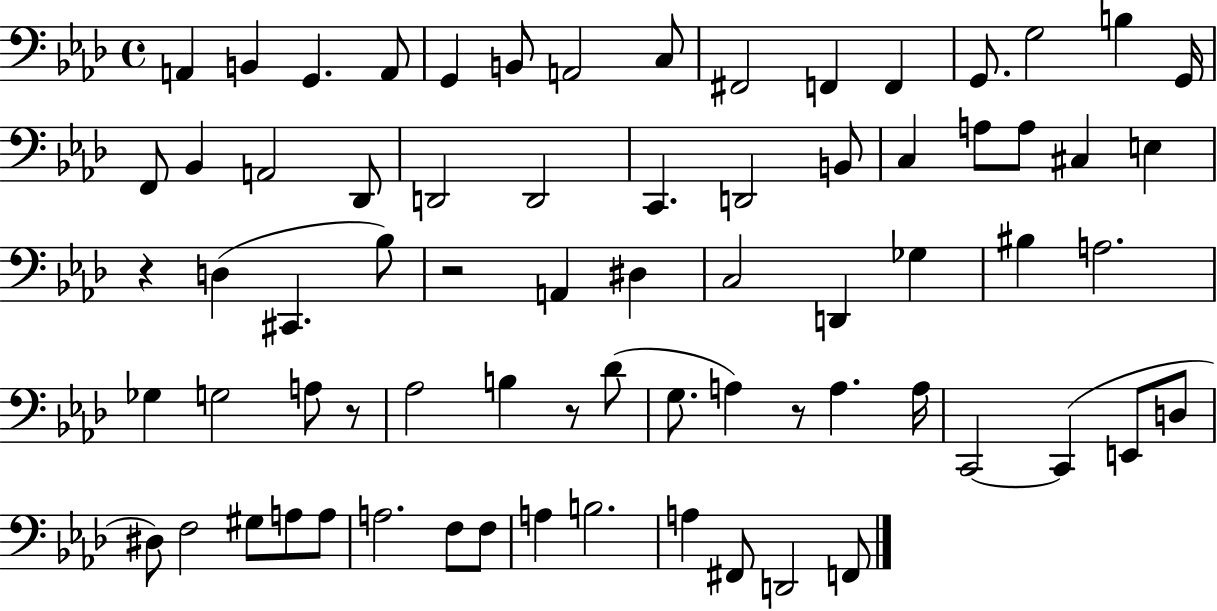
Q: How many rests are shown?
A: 5